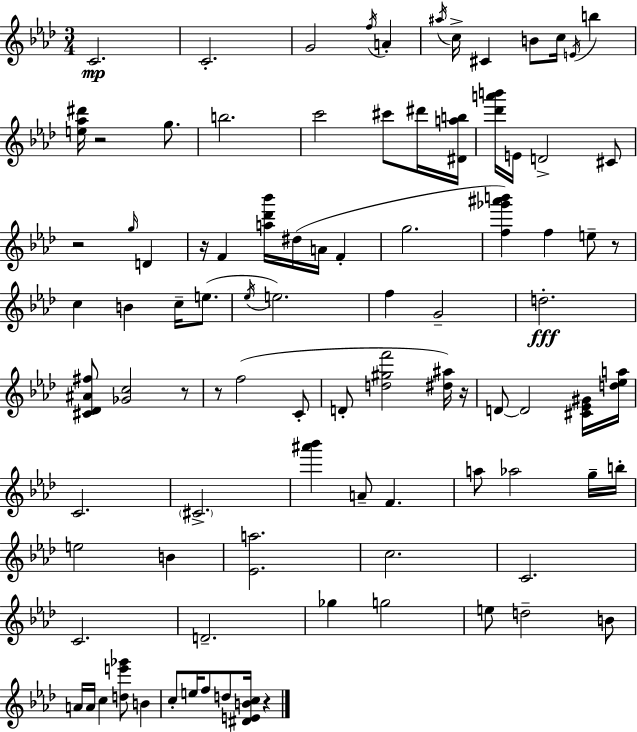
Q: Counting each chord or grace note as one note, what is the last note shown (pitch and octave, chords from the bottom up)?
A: [D#4,E4,B4,C5]